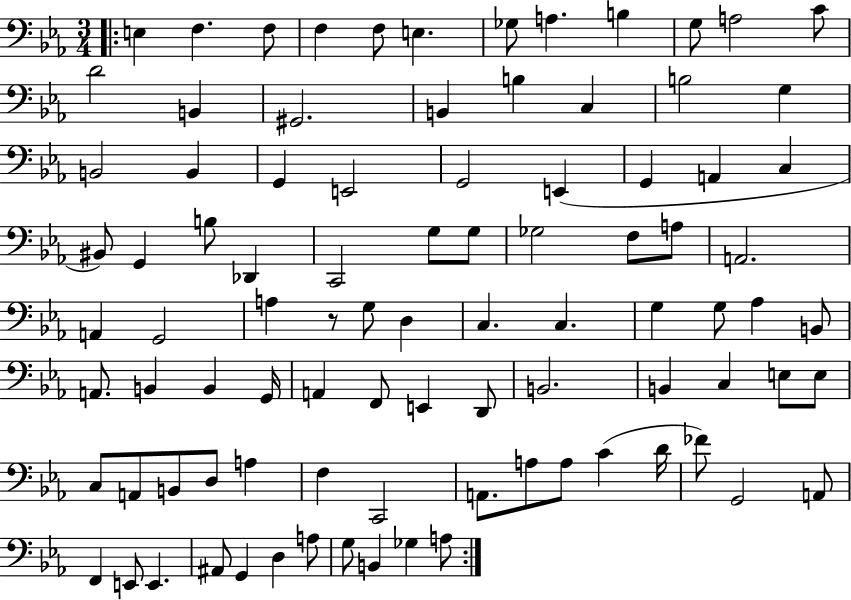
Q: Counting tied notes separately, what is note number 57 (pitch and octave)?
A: F2